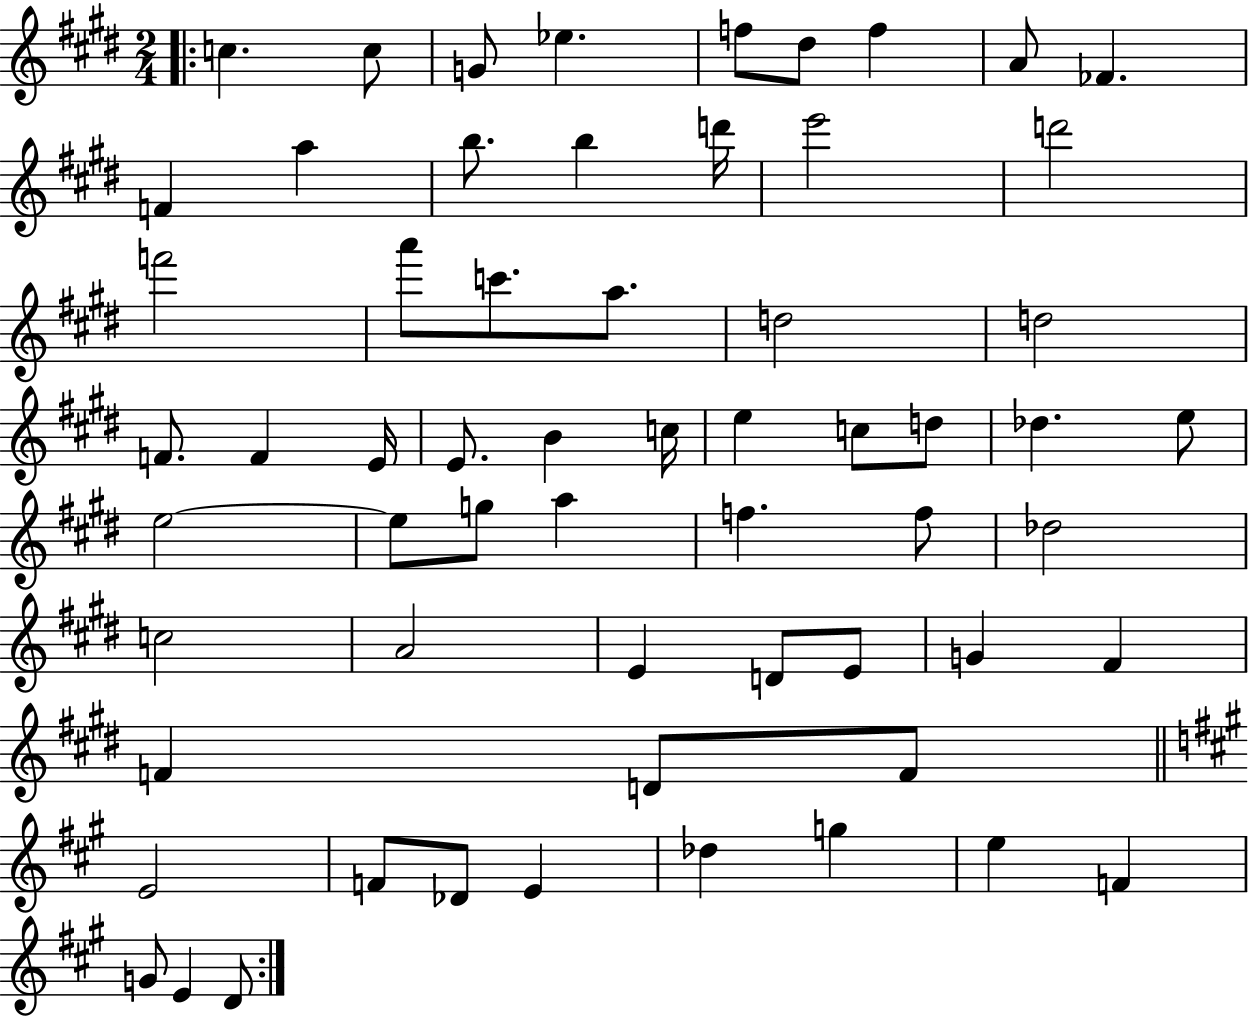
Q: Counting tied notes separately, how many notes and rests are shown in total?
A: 61